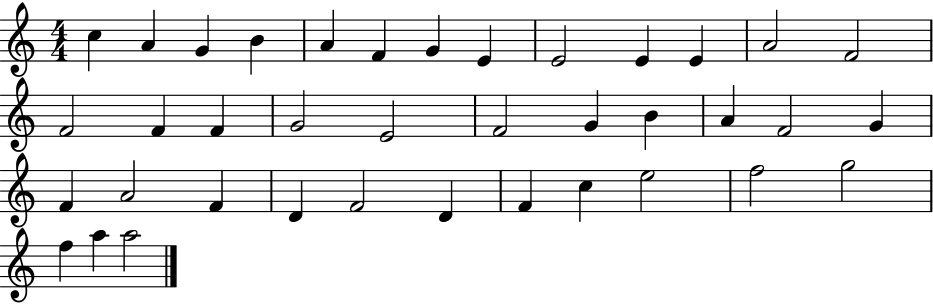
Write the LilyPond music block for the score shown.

{
  \clef treble
  \numericTimeSignature
  \time 4/4
  \key c \major
  c''4 a'4 g'4 b'4 | a'4 f'4 g'4 e'4 | e'2 e'4 e'4 | a'2 f'2 | \break f'2 f'4 f'4 | g'2 e'2 | f'2 g'4 b'4 | a'4 f'2 g'4 | \break f'4 a'2 f'4 | d'4 f'2 d'4 | f'4 c''4 e''2 | f''2 g''2 | \break f''4 a''4 a''2 | \bar "|."
}